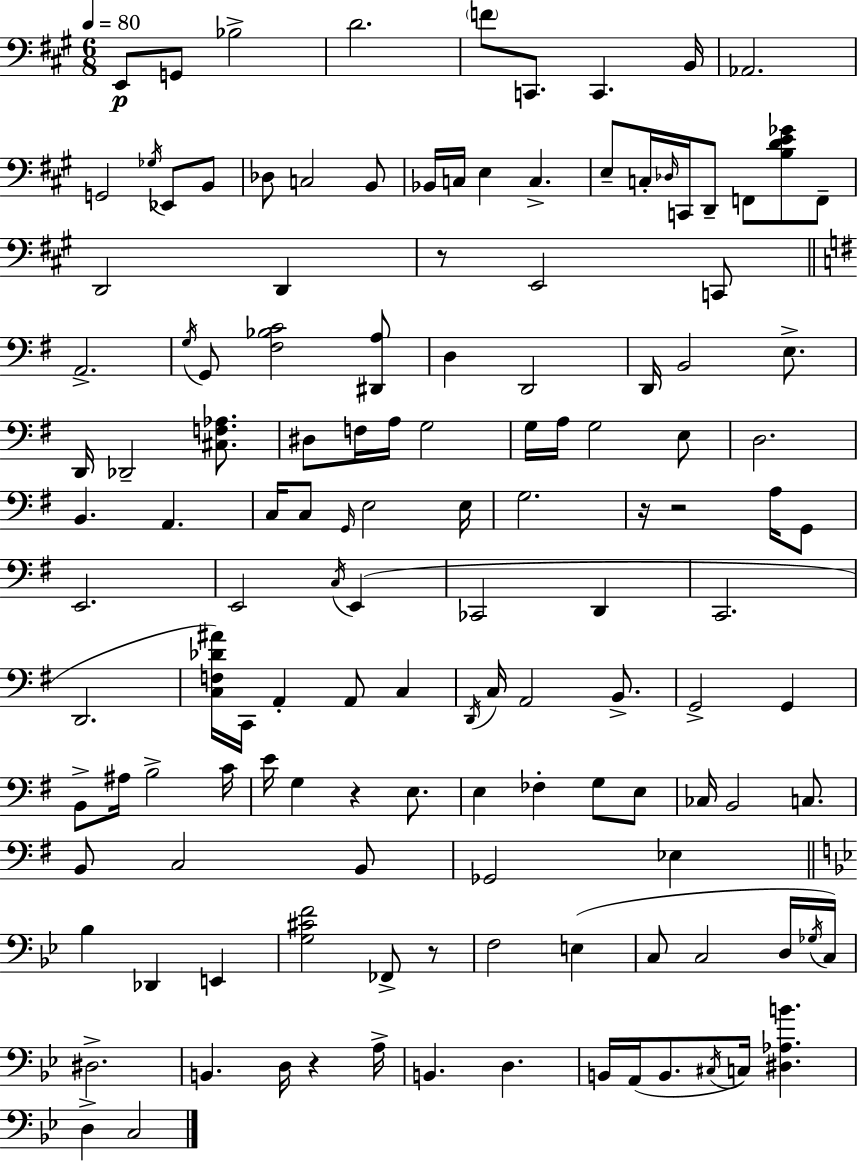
X:1
T:
M:6/8
L:1/8
Q:1/4=80
K:A clef=bass
!p!E,, =G,, !accent!_B,4 | D6 | =F =C,,3/2 =C,,3 B,,/2 | _A,,6 |
=G,,4 {/_G,/2} _E,, B,, | _D, =C,4 B,, | _B,,/2 =C,/2 E,2 !accent!=C,3 | !tenuto!E, .=C,/2 {_D,/2} =C,,/2 !tenuto!=D,, =F,, [B,=DE_G] !tenuto!=F,, |
D,,4 D,,2 | z E,,4 =C,, ||
K:Em clef=bass
!accent!A,,6 | {/G,/2} G,, [F,_B,C]4 [^D,,A,] | D,2 D,,4 | D,,/2 B,,4 !accent!E,3/2 |
D,,/2 !tenuto!_D,,4 [^C,=F,_A,]3/2 | ^D, =F,/2 A,/2 G,4 | G,/2 A,/2 G,4 E, | D,6 |
B,,3 A,,3 | C,/2 C, {G,,/2} E,4 E,/2 | G,6 | z/2 z4 A,/2 G,, |
E,,6 | E,,4 {/C,/2} (E,,2 | _C,,4 D,,2 | C,,6 |
D,,6 | [C,=F,_D^A]/2) C,,/2 .=A,,2 =A,, C,2 | {/D,,/2} C,/2 A,,4 !accent!B,,3/2 | !accent!G,,4 G,,2 |
!accent!B,, ^A,/2 !accent!B,4 C/2 | E/2 G,2 z2 E,3/2 | E,2 ._F,2 G, E, | _C,/2 B,,4 =C,3/2 |
B,, C,4 B,, | _G,,4 _E,2 ||
K:Bb clef=bass
B,2 _D,,2 =E,,2 | [G,^CF]4 !accent!_F,, z | F,4 (=E,2 | C, C,4 D,/2 {/_G,/2} C,/2) |
!accent!^D,6 | =B,,3 D,/2 z2 !accent!A,/2 | =B,,3 D,3 | =B,,/2 (A,,/2 =B,,3/2 {/^C,/2} =C,/2) [^D,_A,=B]3 |
!accent!D,2 C,4 |]